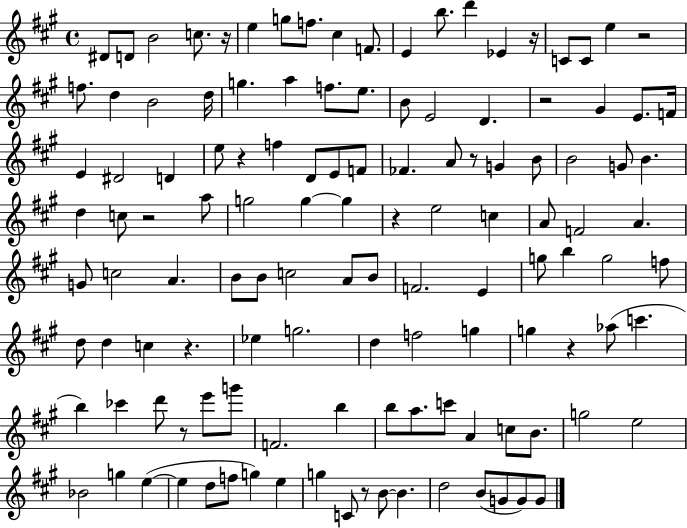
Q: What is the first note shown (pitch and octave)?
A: D#4